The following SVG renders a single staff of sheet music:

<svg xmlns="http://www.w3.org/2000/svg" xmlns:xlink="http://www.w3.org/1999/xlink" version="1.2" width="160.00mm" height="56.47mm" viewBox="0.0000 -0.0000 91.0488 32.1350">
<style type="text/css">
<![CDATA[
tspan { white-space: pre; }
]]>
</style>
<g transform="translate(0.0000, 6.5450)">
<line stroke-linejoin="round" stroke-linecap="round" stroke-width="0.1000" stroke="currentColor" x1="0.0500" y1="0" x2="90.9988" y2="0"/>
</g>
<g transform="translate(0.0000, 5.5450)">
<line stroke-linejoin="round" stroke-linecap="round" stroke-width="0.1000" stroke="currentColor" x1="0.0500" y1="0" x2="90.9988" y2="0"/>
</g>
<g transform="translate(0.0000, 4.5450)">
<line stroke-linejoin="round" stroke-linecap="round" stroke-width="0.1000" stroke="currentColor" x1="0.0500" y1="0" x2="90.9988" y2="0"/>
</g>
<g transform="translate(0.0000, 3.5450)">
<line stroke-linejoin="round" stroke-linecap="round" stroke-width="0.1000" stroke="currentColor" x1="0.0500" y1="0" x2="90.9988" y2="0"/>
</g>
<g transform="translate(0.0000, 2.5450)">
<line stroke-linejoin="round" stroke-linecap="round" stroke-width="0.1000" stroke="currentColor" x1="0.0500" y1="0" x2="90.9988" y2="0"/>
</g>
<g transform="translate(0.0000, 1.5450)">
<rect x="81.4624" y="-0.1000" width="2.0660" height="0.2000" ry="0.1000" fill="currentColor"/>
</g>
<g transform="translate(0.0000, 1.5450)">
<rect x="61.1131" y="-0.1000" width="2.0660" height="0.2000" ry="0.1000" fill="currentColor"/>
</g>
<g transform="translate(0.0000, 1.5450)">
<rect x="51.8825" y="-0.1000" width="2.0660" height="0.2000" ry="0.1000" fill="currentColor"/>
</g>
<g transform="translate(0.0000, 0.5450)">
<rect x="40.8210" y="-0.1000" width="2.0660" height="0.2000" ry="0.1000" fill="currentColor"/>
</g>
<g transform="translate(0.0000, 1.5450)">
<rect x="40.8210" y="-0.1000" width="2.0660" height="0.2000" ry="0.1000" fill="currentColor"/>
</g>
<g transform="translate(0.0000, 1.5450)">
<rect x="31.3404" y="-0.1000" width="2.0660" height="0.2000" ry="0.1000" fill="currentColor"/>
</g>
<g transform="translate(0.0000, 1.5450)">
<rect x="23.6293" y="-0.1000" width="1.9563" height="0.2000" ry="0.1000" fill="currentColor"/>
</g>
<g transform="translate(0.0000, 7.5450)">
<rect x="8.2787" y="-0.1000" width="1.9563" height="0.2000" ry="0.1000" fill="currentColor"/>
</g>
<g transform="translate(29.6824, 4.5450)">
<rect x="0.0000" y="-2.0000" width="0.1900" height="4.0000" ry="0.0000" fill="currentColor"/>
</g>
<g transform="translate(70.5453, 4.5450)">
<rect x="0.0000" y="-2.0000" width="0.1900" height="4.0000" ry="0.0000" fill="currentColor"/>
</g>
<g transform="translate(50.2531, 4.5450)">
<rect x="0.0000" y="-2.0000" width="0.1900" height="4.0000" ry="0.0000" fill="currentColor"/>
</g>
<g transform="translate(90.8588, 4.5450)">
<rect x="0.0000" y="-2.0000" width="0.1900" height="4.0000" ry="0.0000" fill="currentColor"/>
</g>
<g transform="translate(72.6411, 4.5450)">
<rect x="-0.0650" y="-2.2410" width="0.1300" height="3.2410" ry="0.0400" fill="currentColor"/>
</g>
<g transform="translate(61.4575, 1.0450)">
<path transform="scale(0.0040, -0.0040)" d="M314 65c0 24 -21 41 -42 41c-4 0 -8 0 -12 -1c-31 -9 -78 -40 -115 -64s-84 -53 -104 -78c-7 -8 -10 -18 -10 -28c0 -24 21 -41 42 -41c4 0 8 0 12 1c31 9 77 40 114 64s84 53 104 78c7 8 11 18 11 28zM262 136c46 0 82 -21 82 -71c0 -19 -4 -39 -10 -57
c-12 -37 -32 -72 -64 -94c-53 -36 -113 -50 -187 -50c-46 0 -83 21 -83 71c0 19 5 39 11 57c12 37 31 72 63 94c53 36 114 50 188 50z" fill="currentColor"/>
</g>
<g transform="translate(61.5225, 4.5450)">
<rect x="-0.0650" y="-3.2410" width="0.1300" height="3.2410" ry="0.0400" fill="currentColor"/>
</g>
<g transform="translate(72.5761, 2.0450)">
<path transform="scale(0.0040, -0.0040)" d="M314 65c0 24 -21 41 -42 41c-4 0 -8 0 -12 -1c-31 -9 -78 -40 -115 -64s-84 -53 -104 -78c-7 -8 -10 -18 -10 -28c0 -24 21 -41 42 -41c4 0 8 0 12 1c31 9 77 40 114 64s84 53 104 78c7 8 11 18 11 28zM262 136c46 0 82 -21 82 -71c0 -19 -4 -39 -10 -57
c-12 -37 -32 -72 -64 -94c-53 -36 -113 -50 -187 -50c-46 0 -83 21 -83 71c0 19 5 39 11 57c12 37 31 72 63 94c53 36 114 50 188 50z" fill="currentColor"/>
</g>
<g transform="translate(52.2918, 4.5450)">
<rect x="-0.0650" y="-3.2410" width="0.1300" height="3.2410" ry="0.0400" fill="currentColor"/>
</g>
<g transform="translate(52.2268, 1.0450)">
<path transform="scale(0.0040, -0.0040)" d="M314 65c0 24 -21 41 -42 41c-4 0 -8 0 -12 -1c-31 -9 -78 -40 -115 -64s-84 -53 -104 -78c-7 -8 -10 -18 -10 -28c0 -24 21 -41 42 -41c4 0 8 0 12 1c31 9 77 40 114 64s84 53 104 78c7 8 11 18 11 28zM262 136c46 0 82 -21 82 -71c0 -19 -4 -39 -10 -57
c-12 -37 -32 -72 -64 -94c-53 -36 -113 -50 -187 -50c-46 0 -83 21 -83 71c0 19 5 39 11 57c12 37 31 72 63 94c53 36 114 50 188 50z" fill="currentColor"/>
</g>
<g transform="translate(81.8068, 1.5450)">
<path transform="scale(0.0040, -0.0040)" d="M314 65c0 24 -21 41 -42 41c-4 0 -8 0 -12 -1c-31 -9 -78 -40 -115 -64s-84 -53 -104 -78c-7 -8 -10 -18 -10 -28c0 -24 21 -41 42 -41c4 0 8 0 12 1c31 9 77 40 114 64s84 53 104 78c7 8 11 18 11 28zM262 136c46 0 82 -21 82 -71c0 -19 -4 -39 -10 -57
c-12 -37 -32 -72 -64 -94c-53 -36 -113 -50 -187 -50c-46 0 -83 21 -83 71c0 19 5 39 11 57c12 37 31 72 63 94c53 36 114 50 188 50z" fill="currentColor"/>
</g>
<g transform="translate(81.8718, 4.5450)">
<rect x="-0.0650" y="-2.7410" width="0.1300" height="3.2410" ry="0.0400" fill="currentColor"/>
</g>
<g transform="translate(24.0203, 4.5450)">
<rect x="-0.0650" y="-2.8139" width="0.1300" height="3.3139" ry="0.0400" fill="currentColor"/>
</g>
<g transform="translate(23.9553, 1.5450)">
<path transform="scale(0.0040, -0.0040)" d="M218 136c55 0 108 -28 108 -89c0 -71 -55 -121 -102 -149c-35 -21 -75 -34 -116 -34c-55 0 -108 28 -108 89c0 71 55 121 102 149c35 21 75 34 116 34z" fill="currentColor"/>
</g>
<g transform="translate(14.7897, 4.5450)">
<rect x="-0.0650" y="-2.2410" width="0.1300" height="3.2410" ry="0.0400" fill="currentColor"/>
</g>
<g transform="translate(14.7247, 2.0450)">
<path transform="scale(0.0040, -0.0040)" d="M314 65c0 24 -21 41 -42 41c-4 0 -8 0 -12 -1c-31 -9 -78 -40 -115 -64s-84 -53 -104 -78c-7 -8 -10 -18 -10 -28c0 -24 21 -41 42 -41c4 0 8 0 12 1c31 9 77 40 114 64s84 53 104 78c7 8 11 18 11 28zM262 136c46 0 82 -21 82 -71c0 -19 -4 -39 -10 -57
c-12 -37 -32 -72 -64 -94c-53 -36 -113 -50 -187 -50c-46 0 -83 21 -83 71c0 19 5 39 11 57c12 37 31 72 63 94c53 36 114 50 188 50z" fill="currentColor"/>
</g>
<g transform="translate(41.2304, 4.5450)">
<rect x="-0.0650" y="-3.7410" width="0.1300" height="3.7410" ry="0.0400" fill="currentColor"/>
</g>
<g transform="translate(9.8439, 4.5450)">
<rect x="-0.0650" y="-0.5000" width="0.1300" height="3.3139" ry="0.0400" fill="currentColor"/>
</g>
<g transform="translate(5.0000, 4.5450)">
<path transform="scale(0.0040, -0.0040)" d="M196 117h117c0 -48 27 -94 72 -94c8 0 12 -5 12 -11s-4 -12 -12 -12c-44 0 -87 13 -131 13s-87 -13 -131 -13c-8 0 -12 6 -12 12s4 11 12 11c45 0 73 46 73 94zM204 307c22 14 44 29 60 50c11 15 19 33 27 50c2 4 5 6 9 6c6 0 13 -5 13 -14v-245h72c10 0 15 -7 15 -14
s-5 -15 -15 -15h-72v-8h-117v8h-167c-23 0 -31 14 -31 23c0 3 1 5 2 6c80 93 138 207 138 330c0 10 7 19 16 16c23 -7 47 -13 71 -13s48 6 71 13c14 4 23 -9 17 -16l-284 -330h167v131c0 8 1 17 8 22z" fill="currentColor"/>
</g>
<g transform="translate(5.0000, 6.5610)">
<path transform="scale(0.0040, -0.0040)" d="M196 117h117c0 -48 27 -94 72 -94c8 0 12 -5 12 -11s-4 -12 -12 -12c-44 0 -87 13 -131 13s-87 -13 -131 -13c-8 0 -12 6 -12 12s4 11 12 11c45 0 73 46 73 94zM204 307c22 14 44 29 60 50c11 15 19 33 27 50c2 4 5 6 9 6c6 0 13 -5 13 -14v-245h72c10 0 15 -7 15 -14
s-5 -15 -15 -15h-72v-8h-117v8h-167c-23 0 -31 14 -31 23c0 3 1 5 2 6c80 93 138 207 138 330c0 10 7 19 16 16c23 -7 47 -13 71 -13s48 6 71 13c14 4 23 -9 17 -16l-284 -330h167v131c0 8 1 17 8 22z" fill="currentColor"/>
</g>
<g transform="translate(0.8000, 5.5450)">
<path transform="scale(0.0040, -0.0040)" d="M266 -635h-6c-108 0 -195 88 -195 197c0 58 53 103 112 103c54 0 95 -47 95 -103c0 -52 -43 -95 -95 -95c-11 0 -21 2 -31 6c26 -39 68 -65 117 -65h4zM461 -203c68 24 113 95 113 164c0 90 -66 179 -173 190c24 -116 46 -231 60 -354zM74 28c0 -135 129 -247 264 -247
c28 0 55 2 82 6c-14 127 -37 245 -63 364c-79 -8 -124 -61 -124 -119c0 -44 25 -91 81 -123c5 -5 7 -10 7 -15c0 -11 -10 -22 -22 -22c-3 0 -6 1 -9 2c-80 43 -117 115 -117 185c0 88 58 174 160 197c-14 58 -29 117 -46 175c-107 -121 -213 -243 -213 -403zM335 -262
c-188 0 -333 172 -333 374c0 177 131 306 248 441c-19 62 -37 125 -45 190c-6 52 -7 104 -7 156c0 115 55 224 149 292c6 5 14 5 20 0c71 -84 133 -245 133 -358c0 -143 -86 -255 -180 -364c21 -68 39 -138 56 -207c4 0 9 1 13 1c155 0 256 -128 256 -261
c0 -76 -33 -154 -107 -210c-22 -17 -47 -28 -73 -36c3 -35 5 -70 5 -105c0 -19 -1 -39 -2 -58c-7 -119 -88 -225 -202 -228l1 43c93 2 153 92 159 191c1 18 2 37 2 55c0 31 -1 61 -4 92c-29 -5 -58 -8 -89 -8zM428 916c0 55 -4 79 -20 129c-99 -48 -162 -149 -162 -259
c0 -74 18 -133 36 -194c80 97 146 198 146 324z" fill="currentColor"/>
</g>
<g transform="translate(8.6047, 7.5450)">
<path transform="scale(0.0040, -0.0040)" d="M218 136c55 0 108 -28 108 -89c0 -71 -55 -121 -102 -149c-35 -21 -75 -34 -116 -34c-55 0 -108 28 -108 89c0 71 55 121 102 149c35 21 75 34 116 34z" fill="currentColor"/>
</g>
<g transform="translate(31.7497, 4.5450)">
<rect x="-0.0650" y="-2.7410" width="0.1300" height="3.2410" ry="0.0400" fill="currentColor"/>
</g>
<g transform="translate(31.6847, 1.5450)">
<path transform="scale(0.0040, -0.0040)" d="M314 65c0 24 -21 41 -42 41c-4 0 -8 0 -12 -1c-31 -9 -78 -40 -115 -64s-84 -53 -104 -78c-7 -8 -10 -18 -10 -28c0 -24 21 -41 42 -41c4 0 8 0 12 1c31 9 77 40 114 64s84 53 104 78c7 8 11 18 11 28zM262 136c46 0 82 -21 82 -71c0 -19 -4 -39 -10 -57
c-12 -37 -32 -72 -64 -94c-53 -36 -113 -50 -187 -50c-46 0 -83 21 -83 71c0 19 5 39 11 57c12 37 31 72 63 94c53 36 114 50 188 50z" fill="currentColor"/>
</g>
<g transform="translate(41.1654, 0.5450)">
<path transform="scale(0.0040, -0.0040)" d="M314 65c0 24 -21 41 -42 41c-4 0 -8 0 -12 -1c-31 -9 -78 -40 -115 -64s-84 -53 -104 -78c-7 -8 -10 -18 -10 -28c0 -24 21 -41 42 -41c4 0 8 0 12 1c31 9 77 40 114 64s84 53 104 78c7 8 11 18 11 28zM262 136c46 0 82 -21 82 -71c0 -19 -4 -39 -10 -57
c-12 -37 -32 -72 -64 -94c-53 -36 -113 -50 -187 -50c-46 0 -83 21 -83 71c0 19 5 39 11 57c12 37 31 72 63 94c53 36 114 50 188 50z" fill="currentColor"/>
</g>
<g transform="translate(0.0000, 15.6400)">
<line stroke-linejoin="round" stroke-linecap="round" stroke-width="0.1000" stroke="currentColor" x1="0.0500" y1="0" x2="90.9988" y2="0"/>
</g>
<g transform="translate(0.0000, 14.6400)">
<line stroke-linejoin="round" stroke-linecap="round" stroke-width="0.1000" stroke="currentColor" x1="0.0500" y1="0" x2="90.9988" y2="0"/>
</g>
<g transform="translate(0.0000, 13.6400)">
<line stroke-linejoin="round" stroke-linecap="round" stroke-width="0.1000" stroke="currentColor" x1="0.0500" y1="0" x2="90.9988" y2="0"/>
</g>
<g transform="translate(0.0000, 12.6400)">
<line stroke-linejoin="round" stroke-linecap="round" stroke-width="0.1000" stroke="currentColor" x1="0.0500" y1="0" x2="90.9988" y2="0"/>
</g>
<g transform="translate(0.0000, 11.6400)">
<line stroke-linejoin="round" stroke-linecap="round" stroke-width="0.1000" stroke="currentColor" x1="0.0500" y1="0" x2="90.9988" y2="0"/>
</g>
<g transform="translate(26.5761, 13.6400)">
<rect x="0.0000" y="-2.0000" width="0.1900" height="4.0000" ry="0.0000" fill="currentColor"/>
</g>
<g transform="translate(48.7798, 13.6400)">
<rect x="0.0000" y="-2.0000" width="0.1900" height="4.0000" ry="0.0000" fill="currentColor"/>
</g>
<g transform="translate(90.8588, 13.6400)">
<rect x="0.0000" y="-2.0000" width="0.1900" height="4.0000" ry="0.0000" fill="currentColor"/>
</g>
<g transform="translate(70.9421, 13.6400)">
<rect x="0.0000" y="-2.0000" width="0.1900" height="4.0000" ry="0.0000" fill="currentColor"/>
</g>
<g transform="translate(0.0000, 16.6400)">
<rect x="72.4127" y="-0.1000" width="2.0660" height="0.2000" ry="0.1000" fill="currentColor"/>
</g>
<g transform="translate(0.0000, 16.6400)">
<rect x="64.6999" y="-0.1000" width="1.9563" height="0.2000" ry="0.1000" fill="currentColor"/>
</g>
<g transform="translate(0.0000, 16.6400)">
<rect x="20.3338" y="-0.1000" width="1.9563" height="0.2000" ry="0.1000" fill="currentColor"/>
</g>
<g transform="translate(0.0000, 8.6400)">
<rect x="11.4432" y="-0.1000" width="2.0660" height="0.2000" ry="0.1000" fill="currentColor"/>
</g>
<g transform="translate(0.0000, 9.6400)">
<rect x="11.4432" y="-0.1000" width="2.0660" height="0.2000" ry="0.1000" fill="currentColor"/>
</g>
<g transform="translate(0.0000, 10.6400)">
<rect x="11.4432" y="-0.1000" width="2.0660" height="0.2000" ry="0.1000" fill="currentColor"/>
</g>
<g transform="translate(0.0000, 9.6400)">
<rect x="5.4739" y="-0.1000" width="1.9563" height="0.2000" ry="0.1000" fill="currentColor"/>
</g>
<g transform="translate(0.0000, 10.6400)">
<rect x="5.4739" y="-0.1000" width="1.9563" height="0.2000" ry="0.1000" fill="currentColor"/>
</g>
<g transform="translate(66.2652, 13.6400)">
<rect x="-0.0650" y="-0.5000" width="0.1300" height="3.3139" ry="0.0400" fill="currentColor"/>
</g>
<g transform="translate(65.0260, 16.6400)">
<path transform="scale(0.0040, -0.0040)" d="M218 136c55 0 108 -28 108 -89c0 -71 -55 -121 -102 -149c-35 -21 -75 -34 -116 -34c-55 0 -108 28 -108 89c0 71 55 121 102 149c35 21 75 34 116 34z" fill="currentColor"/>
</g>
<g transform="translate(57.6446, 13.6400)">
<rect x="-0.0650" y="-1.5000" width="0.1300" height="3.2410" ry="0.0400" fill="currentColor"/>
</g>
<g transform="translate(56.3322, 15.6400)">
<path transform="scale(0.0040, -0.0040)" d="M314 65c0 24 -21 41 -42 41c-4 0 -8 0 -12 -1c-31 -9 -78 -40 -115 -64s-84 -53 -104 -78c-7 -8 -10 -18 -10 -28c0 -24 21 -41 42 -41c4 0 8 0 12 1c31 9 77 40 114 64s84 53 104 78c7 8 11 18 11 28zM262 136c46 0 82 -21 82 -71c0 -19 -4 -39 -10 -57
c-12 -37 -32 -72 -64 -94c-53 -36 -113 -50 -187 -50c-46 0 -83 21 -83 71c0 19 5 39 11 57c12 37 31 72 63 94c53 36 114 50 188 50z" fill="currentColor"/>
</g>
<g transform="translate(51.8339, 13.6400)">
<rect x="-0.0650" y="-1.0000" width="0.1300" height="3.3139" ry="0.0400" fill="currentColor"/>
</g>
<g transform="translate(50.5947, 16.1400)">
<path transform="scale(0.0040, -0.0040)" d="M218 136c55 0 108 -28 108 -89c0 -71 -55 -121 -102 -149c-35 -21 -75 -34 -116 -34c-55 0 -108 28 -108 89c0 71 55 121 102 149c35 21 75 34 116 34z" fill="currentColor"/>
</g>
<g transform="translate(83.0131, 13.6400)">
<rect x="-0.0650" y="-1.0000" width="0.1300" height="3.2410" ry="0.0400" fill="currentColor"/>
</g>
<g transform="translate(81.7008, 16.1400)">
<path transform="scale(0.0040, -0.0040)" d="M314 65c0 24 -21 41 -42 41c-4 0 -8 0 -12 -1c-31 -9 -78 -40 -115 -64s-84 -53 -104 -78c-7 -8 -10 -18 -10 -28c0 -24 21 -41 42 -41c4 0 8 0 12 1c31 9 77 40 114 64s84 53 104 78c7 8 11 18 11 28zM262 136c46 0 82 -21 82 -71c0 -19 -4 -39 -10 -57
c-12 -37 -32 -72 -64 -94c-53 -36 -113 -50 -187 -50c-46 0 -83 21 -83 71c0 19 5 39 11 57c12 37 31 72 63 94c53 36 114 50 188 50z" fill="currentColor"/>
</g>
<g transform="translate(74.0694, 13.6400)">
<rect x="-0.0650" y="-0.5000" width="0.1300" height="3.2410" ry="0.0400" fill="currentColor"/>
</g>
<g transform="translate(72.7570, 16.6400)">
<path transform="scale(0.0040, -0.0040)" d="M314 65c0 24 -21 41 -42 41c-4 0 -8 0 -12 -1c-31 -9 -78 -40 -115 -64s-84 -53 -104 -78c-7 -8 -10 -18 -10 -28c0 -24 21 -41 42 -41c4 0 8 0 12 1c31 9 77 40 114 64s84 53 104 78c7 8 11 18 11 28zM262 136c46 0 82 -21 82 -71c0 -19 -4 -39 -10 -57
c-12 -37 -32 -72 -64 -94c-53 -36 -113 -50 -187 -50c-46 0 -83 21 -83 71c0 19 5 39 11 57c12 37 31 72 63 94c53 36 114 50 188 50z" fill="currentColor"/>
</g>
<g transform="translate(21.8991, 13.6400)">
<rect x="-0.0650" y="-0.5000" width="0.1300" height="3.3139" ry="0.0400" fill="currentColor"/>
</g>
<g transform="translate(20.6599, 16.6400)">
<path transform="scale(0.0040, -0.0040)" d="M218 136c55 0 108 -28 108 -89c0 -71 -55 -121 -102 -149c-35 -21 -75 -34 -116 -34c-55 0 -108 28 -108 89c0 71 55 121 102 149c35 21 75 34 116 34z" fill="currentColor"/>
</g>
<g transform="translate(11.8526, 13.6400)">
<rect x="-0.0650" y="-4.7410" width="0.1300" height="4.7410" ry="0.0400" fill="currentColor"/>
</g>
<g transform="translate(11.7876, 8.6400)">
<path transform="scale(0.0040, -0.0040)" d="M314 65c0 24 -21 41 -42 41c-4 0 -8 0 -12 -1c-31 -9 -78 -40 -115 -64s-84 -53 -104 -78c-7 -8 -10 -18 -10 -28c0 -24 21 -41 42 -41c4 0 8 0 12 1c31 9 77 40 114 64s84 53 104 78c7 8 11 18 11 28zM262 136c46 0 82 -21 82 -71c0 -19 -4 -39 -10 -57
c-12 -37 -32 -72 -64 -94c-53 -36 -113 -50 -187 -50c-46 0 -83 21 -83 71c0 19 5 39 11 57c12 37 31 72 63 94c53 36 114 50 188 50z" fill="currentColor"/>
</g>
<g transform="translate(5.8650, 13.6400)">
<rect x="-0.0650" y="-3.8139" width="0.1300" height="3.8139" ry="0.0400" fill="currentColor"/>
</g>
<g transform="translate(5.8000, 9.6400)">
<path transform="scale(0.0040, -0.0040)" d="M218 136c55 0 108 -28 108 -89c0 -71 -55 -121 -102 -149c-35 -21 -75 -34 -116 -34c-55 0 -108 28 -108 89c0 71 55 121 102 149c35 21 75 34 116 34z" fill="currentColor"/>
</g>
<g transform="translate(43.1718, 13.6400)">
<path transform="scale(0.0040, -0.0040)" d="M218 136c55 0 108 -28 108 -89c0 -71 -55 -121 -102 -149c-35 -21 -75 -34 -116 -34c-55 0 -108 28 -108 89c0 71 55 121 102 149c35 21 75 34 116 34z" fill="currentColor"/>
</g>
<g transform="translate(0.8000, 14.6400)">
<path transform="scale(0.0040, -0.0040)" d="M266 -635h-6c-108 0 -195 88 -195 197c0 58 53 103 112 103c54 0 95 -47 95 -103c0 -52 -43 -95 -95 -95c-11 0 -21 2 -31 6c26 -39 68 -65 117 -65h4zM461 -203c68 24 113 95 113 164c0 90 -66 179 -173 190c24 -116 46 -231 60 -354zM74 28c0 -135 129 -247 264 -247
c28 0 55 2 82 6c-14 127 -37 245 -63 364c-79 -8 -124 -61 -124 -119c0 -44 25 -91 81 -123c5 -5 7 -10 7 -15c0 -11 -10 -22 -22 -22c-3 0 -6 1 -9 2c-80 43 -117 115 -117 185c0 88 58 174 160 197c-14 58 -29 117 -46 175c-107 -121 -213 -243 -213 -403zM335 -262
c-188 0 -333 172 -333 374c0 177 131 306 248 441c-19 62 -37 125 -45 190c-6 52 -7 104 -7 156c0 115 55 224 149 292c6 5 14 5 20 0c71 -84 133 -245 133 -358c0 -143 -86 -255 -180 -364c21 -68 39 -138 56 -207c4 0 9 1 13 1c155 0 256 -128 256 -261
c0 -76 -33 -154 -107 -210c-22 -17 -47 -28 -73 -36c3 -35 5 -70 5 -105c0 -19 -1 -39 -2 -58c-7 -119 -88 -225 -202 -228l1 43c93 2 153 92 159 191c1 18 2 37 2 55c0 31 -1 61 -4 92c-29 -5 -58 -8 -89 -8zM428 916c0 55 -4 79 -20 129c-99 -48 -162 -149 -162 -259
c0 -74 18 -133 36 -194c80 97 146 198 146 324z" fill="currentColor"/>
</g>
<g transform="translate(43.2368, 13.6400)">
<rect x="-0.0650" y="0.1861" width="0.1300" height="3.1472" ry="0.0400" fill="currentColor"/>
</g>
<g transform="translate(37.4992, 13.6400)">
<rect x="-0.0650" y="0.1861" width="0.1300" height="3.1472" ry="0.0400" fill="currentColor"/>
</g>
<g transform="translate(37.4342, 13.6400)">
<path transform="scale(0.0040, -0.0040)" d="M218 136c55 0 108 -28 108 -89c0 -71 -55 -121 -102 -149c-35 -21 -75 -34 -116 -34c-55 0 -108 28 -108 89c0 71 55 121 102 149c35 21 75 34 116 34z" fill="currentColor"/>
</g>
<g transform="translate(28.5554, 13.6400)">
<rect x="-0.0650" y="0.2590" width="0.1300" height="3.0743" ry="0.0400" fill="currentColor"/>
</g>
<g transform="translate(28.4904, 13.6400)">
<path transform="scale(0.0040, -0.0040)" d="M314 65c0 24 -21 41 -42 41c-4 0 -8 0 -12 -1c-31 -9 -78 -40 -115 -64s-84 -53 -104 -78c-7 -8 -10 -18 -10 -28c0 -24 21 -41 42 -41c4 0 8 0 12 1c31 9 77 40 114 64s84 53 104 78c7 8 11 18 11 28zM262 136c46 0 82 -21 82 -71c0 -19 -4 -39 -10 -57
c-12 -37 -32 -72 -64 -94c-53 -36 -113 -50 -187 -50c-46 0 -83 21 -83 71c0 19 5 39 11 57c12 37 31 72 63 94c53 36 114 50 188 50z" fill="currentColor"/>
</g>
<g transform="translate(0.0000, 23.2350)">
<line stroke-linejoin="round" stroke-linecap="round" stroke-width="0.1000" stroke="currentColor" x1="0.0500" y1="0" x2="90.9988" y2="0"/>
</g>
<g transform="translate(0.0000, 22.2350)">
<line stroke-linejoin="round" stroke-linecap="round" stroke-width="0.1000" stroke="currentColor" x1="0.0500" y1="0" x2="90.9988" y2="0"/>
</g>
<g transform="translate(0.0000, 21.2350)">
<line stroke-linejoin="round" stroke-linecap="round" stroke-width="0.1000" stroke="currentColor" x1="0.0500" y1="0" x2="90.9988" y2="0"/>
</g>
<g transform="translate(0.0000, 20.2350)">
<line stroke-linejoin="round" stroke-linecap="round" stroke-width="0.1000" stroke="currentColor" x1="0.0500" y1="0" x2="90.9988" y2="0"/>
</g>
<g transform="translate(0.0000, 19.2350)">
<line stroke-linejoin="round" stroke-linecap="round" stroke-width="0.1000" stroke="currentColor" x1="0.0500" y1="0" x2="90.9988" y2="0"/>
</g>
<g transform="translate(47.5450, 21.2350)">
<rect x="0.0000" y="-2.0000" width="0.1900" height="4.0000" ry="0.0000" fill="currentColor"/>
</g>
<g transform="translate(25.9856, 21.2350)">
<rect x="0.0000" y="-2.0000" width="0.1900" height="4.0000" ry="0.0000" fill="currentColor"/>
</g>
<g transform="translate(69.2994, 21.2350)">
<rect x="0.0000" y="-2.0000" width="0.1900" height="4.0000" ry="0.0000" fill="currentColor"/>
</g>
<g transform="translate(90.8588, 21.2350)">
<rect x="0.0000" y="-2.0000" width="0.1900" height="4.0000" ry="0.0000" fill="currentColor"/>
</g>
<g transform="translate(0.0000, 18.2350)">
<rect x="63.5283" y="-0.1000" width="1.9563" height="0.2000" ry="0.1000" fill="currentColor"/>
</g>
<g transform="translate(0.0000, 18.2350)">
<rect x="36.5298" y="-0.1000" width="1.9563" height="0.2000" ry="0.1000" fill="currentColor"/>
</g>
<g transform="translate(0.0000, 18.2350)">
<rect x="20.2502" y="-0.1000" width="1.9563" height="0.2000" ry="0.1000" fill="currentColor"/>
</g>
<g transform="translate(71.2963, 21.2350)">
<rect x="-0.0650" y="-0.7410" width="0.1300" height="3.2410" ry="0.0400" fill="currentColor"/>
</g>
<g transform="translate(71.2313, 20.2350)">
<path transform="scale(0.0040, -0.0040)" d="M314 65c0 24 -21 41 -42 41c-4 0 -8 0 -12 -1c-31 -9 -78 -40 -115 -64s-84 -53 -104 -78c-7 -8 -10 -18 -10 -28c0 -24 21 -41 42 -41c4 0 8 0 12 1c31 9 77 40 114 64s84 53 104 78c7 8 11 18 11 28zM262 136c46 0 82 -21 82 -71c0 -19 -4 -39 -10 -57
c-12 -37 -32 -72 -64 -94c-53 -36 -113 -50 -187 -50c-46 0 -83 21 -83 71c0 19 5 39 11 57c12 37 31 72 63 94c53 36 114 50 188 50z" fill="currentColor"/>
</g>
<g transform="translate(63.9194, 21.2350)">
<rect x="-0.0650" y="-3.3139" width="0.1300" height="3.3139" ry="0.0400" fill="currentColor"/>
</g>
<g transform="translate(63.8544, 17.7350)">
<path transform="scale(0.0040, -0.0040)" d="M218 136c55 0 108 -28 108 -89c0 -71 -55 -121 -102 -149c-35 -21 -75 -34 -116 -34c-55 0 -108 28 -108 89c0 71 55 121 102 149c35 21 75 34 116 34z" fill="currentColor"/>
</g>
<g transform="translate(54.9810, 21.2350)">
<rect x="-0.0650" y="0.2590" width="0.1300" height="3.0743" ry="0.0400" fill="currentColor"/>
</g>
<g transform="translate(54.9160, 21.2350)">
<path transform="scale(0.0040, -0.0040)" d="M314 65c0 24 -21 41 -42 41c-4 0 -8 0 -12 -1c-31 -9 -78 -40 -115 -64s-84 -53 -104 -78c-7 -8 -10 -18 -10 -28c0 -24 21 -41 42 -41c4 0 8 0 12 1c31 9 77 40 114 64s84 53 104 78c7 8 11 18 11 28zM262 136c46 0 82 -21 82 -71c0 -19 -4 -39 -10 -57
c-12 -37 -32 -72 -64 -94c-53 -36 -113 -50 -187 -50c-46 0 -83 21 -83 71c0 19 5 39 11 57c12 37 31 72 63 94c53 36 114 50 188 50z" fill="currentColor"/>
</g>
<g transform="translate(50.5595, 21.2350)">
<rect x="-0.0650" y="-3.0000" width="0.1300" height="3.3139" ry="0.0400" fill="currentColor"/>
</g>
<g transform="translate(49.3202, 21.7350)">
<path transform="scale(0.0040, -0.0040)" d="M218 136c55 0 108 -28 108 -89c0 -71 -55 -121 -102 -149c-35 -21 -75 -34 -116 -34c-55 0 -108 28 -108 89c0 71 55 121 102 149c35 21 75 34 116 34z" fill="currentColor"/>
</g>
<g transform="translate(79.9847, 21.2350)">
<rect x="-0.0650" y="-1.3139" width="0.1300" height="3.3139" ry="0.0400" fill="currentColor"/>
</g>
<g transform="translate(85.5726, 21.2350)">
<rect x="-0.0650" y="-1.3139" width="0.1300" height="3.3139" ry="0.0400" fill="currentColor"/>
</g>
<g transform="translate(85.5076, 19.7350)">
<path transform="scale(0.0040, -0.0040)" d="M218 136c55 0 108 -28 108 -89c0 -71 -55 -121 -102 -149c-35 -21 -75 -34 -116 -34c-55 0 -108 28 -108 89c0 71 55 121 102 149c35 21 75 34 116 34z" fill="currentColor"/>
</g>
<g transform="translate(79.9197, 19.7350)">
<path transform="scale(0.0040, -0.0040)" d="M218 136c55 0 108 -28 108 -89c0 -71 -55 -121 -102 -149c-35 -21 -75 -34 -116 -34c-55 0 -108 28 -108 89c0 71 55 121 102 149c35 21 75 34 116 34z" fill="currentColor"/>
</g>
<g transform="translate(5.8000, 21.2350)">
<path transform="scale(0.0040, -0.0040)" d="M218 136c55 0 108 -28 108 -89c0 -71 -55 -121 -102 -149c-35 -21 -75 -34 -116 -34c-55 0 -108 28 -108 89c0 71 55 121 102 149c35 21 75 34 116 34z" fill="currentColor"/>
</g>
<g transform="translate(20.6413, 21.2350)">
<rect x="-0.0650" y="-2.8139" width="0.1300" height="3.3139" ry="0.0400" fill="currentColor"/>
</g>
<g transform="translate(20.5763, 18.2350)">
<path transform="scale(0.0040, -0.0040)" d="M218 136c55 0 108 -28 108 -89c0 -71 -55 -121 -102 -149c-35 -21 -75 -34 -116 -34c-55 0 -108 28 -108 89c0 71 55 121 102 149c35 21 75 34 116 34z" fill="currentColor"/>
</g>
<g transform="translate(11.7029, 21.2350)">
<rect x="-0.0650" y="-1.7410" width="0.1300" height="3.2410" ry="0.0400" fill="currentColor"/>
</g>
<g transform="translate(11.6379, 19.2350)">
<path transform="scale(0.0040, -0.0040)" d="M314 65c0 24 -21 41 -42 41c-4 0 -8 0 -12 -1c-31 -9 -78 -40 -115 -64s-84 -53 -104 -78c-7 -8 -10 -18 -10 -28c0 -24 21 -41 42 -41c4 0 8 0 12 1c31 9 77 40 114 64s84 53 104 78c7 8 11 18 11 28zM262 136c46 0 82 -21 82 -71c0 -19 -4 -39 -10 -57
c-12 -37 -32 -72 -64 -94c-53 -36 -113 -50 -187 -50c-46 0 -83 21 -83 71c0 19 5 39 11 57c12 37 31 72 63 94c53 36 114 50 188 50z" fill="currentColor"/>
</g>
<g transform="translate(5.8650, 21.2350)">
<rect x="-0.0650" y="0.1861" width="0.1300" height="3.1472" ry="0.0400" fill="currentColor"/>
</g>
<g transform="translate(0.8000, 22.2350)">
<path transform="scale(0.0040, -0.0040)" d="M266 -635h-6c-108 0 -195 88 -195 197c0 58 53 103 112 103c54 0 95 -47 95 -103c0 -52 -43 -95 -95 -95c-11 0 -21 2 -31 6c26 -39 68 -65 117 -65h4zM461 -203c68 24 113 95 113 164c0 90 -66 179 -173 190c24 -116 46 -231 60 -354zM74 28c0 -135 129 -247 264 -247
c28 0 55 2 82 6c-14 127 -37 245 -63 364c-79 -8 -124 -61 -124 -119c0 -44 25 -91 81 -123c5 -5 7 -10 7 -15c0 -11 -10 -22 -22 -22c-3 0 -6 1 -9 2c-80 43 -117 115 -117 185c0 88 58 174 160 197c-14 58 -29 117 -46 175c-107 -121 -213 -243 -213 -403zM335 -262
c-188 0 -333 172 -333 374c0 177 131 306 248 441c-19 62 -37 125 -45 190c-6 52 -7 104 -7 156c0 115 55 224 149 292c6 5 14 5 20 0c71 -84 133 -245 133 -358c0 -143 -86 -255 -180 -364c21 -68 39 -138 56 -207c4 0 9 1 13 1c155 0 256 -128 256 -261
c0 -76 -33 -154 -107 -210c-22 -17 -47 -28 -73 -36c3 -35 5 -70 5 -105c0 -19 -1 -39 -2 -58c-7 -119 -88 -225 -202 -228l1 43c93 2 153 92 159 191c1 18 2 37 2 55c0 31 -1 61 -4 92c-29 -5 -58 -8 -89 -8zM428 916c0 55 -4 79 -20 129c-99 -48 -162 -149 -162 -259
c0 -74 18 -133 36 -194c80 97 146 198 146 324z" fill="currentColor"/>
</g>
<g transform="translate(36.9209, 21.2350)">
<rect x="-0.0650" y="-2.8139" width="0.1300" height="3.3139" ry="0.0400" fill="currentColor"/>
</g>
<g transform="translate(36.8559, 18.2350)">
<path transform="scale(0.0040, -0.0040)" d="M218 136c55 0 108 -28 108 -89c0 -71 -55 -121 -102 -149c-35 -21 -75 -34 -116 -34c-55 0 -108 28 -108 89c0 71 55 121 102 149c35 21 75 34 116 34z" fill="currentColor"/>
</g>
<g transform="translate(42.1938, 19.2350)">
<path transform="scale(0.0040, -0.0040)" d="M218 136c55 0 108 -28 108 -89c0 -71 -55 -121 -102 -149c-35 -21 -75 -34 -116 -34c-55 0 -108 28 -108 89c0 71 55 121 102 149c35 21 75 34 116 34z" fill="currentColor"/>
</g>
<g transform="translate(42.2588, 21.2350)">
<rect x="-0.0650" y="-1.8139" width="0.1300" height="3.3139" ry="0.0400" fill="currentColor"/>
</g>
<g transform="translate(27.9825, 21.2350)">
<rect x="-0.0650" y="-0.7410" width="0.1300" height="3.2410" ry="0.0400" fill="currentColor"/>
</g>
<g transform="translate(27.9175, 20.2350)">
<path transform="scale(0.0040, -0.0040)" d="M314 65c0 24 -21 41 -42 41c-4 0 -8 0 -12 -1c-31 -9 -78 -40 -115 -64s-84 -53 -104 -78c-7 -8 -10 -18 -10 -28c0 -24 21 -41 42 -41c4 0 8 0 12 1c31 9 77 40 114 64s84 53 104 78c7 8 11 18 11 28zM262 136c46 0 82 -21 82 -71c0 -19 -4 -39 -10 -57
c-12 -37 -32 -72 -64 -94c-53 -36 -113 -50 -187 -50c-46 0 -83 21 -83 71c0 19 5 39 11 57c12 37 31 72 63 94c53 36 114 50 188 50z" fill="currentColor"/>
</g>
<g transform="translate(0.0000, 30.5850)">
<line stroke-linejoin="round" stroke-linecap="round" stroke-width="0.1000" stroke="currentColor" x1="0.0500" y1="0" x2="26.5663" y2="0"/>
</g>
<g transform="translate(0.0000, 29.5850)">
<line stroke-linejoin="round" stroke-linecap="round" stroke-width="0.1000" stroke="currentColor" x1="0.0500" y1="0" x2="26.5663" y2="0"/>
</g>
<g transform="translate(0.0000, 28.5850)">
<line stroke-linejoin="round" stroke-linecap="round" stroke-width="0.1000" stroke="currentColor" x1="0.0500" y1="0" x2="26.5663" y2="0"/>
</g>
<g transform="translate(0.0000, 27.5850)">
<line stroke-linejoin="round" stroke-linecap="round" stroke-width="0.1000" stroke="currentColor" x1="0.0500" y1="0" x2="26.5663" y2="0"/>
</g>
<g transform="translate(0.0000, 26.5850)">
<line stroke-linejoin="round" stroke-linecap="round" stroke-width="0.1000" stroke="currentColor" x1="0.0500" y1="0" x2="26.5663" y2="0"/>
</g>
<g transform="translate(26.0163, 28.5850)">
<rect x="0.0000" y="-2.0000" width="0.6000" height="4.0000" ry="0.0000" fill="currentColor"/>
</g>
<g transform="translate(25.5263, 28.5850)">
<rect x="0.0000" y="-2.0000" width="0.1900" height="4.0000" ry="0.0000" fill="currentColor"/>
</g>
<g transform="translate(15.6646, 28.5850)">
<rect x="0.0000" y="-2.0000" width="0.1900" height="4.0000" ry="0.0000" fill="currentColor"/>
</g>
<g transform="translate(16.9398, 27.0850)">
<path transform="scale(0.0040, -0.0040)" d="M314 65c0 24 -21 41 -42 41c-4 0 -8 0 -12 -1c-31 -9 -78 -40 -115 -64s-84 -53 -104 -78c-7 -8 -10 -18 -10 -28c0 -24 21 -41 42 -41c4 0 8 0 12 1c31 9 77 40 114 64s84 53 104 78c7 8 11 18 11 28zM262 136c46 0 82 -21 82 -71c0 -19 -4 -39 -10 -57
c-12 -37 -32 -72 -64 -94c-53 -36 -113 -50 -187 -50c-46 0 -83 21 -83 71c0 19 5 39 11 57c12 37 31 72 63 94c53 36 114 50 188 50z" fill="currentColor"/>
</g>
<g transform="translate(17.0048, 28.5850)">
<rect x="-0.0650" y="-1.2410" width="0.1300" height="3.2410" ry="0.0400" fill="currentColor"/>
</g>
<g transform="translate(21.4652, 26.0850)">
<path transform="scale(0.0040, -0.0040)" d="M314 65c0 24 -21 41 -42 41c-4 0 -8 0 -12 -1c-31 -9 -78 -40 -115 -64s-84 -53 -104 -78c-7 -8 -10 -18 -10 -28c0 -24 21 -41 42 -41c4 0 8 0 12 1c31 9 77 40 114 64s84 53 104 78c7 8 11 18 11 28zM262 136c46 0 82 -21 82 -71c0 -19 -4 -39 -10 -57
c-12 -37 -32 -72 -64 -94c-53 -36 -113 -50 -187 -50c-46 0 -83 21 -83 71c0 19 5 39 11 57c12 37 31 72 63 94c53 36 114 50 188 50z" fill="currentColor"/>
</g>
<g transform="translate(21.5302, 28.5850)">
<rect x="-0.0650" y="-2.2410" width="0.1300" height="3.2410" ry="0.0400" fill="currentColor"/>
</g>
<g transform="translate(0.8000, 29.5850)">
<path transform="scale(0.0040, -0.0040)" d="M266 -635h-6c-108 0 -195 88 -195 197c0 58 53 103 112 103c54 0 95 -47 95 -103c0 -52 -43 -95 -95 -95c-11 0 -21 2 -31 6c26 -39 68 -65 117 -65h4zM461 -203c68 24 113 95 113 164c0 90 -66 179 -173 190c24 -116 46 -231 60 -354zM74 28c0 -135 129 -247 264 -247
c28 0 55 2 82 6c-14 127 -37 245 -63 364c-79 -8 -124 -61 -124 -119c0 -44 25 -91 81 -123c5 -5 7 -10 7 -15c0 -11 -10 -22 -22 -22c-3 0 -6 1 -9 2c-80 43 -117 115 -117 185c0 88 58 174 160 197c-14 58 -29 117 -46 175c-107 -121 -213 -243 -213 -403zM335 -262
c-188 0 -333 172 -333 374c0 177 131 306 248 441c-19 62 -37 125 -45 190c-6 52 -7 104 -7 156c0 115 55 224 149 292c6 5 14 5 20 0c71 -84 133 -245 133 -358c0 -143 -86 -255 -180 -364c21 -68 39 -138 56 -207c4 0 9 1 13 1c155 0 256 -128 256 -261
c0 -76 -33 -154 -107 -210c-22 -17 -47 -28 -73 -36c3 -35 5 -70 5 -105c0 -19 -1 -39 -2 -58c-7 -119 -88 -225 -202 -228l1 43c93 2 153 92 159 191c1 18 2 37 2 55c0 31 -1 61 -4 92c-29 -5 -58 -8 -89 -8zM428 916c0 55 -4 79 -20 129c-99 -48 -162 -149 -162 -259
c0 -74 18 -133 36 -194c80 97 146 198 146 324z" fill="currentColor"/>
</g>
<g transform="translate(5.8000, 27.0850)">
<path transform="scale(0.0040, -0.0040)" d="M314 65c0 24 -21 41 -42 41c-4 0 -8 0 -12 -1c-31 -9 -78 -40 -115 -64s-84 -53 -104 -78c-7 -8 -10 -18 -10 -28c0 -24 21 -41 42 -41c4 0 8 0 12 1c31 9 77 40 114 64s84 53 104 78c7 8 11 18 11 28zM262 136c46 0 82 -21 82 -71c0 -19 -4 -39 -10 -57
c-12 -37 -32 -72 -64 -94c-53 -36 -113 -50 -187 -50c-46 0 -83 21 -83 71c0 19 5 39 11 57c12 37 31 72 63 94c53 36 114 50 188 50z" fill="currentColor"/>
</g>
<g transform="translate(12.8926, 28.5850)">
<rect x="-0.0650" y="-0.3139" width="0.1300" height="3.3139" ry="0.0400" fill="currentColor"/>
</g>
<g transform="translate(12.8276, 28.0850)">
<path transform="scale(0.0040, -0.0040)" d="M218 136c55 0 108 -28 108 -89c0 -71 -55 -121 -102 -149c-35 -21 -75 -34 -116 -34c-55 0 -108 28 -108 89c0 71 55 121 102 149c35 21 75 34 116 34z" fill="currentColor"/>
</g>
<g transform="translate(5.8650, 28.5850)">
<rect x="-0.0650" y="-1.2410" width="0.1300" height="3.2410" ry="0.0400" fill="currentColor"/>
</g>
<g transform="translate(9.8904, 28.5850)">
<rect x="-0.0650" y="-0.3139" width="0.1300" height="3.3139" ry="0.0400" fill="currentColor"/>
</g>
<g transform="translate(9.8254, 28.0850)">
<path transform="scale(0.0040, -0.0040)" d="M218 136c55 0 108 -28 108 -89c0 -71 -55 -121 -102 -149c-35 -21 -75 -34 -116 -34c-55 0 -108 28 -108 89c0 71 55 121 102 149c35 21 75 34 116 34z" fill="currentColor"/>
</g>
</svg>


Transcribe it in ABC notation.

X:1
T:
M:4/4
L:1/8
K:C
C2 g4 a2 | a4 c'4 | b4 b4 | g4 a4 |
c'2 e'4 C2 | B4 B2 B2 | D2 E4 C2 | C4 D4 |
B2 f4 a2 | d4 a2 f2 | A2 B4 b2 | d4 e2 e2 |
e4 c2 c2 | e4 g4 |]